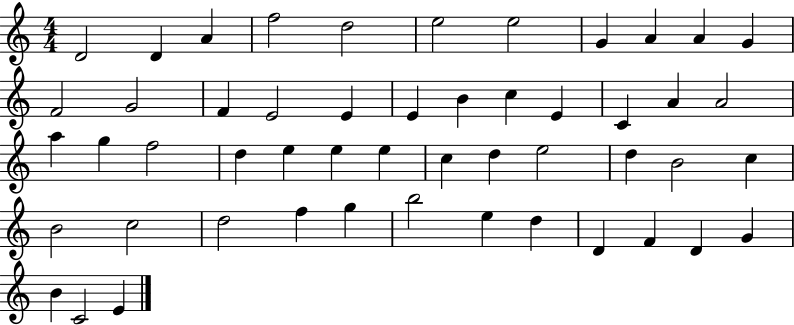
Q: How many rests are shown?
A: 0